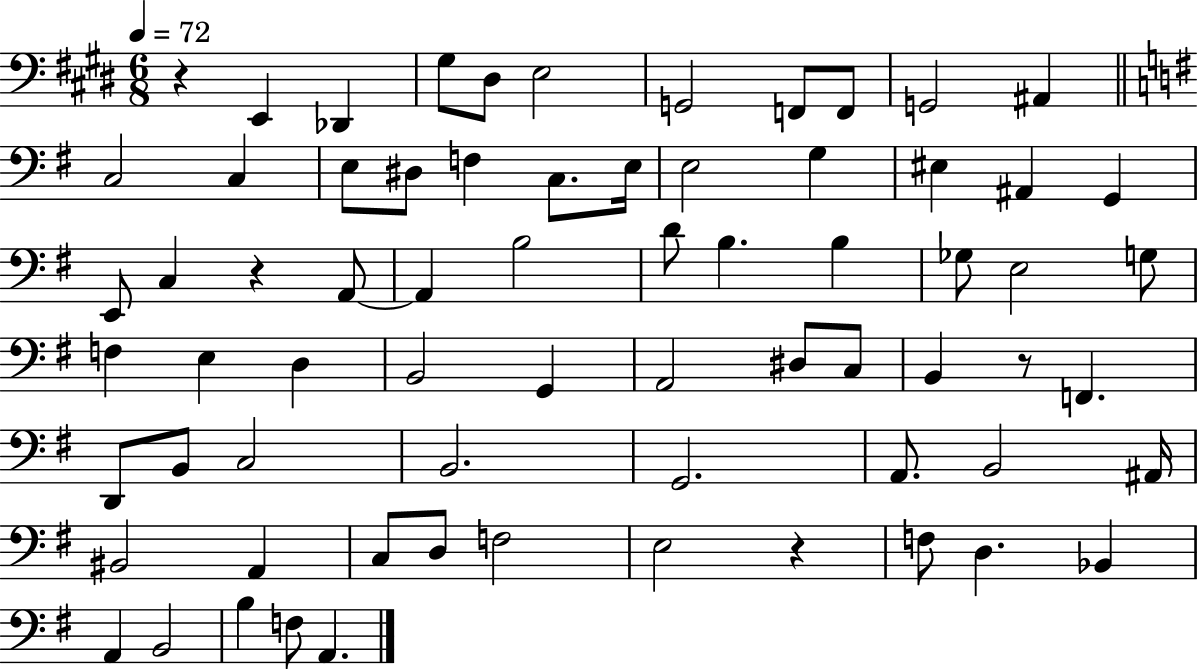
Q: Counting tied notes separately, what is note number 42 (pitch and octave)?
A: B2